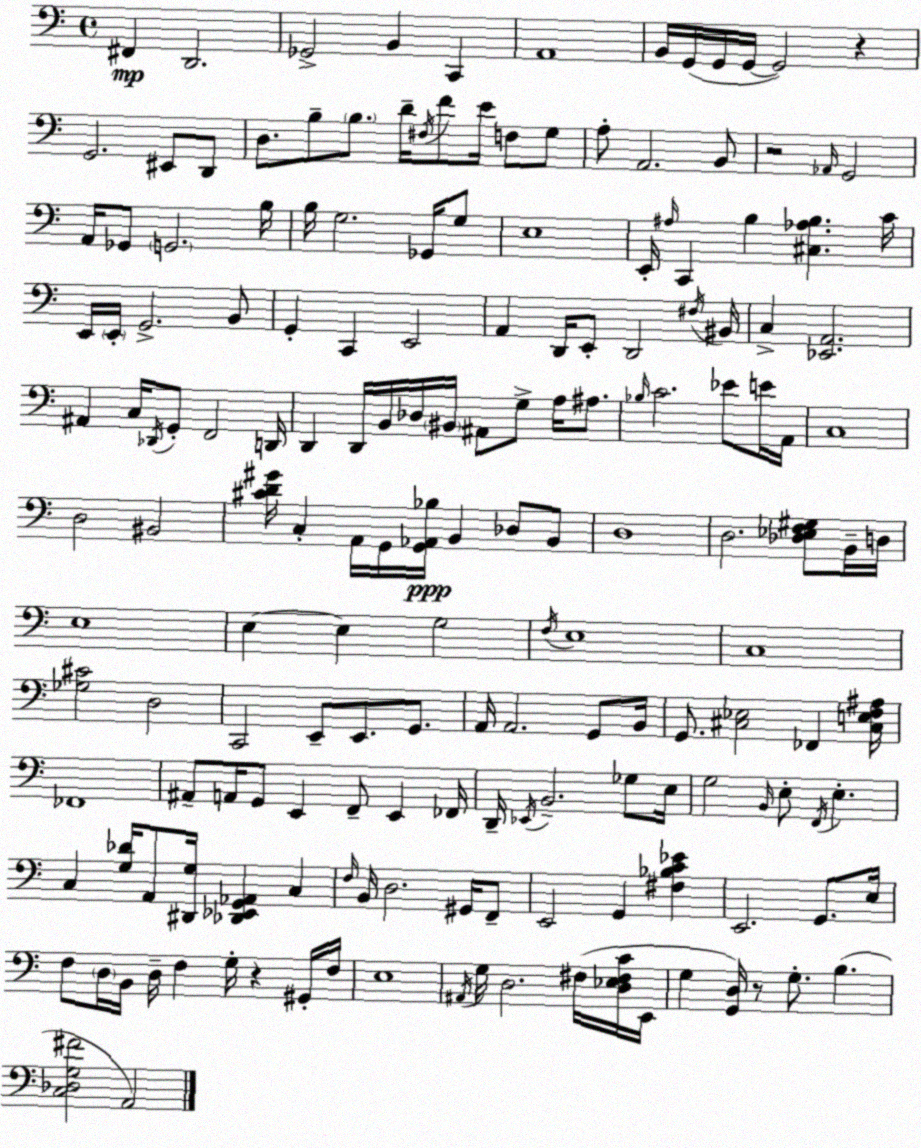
X:1
T:
M:C
L:1/8
K:Am clef=bass
!mp!^F,,2 D,,6 | !accent!_G,,4 B,,2 C,,2 | A,,8 | B,,/2 (G,,/2 G,,/2 G,,/2- G,,4) z2 |
G,,6 ^E,, D,, | D,3/2 !tenuto!B, B,3/2 !tenuto!D/2 {/^F,/2} =F E/2 =F, G, | .A, A,,6 B,, | z4 {_A,,/2} G,,4 |
A,,/2 _G,, =G,,6 B,/2 | B,/2 G,6 _G,,/2 =G, | E,8 | .E,,/2 {^A,/2} C,,2 B,2 [^C,_A,B,]3 =C/2 |
E,,/2 .E,,/2 !accent!G,,6 B,, | .G,,2 C,,2 E,,4 | A,,2 D,,/2 .E,, D,,4 {/^F,/2} ^B,,/2 | !accent!C,2 [_E,,A,,]6 |
^A,,2 C,/2 {/_D,,/2} .G,, F,,4 =D,,/2 | D,,2 D,,/2 B,,/2 _D,/2 ^B,,/2 ^A,, !accent!G, =A,/2 ^A,3/2 | {_B,/2} C6 _E =E/2 A,,/2 | C,8 |
D,4 ^B,,4 | [^CD^G]/2 .=C,2 A,,/2 =G,,/2 !ppp![=G,,_A,,_B,]/2 =B,,2 _D, =B,, | D,8 | D,6 [_D,_E,F,^G,] !tenuto!B,,/2 =D,/2 |
E,8 | E,2- E,2 G,4 | {/F,/2} E,8 | C,8 |
[_G,^C]4 D,4 | C,,4 !tenuto!E,, E,,3/2 G,,3/2 | A,,/2 A,,6 G,, B,,/2 | G,,3/2 [^C,_E,]4 _F,,2 [^C,=E,=F,^A,]/2 |
_F,,8 | !tenuto!^A,, =A,,/2 G,, E,,2 !tenuto!F,, E,,2 _F,,/2 | !tenuto!D,,/2 {/_E,,/2} !tenuto!B,,6 _G, =E,/2 | G,4 {B,,/2} .E, {/F,,/2} .E,3 |
C,2 [G,_D]/2 A,, [^D,,G,]/2 [_D,,_E,,G,,_A,,]2 C,2 | {F,/2} B,,/2 D,6 ^G,,/2 !tenuto!F,, | E,,4 G,,2 [^F,_B,C_E]2 | E,,6 G,,3/2 E,/2 |
F, D,/2 B,,/2 !tenuto!D,/2 F,2 .G,/2 z2 .^G,,/2 F,/2 | E,8 | {/^A,,/2} G,/2 D,6 (^F,/2 [D,_E,^F,C]/2 =E,,/2 | G,2 [G,,D,]/2) z .G,3/2 (B,3 |
[C,_D,G,^F]4 A,,4) |]